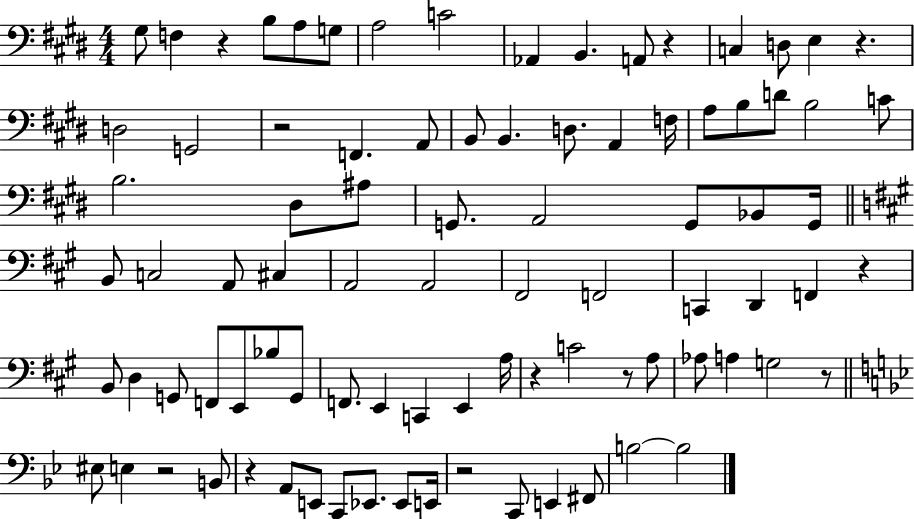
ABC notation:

X:1
T:
M:4/4
L:1/8
K:E clef=bass
G, =F,2 z2 B, A, =G, | A,4 =C4 | _A,,2 B,,3 =A,, z2 | =C,2 =D, E,2 z3 |
=D,4 =G,,4 | z4 =F,,3 A,, | B,, B,,3 =D,3/2 A,,2 =F,/2 | A, B, =D B,4 =C |
B,6 D, ^A, | =G,,3/2 A,,4 =G,, _B,, =G,,/2 ||
K:A clef=bass
B,, =C,4 A,, ^C,2 | A,,4 A,,4 | F,,4 =F,,4 | =C,,2 D,,2 =F,,2 z2 |
B,, D,2 =G,, =F,, E,, _B, =G,, | =F,,3/2 E,,2 =C,,2 E,,2 A,/2 | z2 =C4 z A, | _A, =A,2 =G,4 z ||
K:Bb clef=bass
^E, =E,2 z4 =B,, | z2 A,, =E,, C,, _E,,3/2 _E,, =E,,/2 | z4 C,, =E,,2 ^F,, | =B,4- =B,4 |]